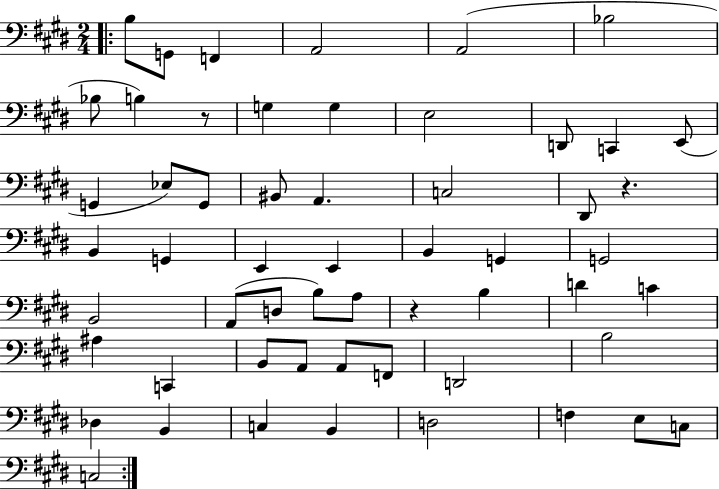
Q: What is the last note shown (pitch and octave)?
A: C3